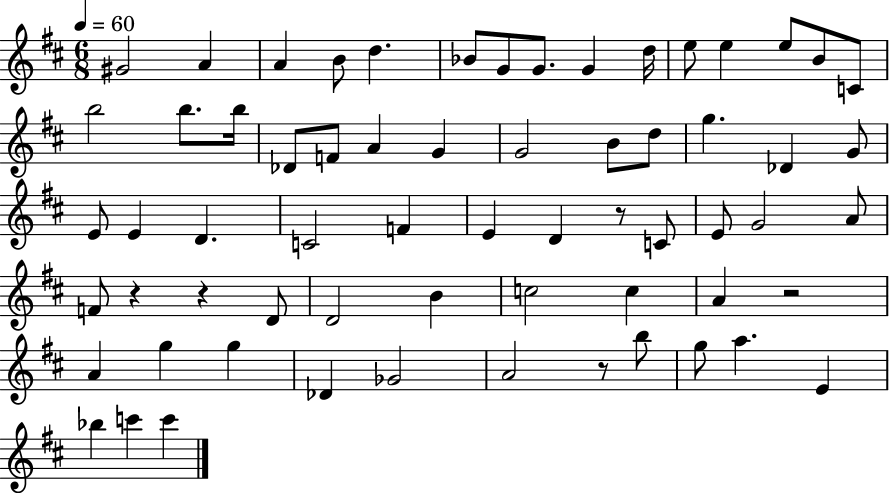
{
  \clef treble
  \numericTimeSignature
  \time 6/8
  \key d \major
  \tempo 4 = 60
  gis'2 a'4 | a'4 b'8 d''4. | bes'8 g'8 g'8. g'4 d''16 | e''8 e''4 e''8 b'8 c'8 | \break b''2 b''8. b''16 | des'8 f'8 a'4 g'4 | g'2 b'8 d''8 | g''4. des'4 g'8 | \break e'8 e'4 d'4. | c'2 f'4 | e'4 d'4 r8 c'8 | e'8 g'2 a'8 | \break f'8 r4 r4 d'8 | d'2 b'4 | c''2 c''4 | a'4 r2 | \break a'4 g''4 g''4 | des'4 ges'2 | a'2 r8 b''8 | g''8 a''4. e'4 | \break bes''4 c'''4 c'''4 | \bar "|."
}